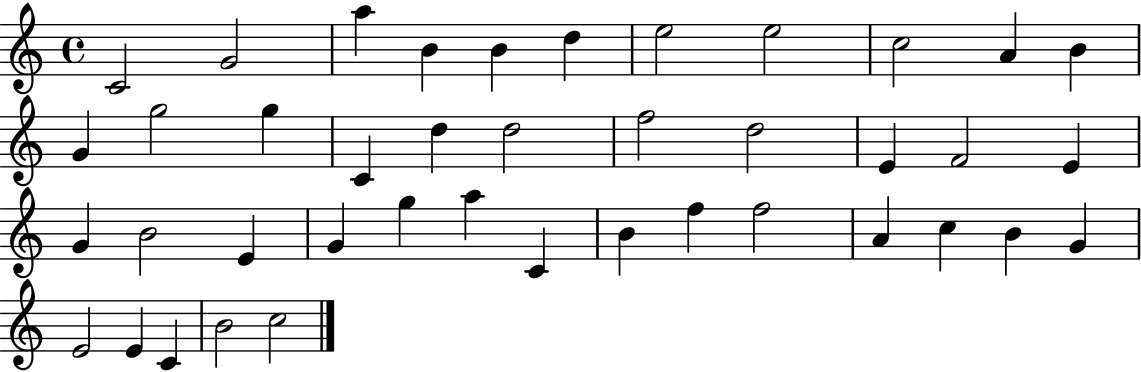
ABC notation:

X:1
T:
M:C
L:1/8
K:C
C4 G4 | a2 B2 B2 d2 | e4 e4 | c4 A2 B2 |
G2 g4 g2 | C2 d2 d4 | f4 d4 | E2 F4 E2 |
G2 B4 E2 | G2 g2 a2 C2 | B2 f2 f4 | A2 c2 B2 G2 |
E4 E2 C2 | B4 c4 |]